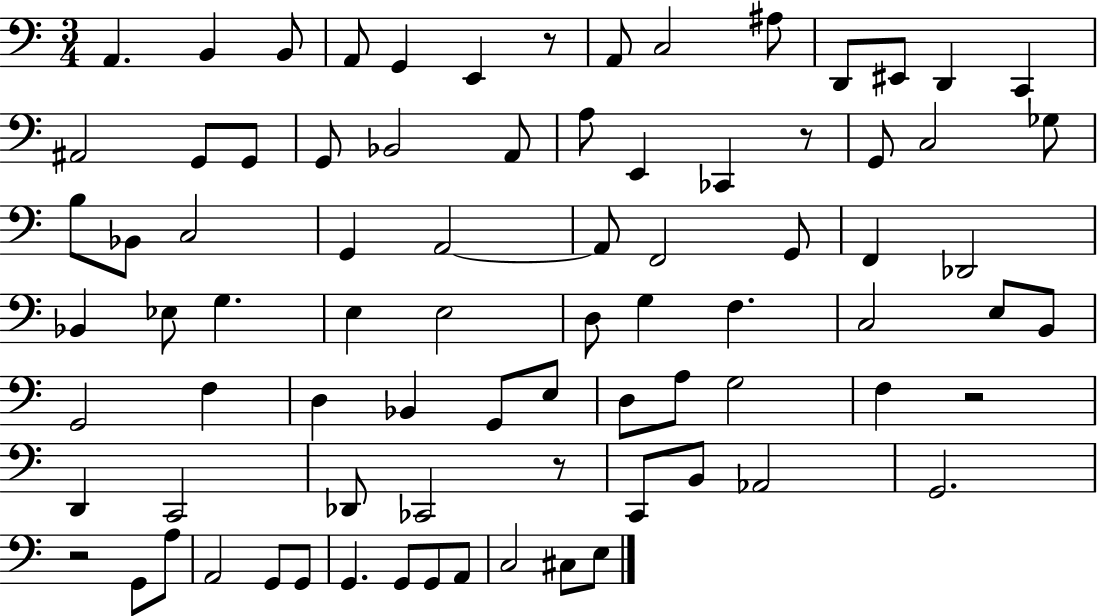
X:1
T:
M:3/4
L:1/8
K:C clef=bass
A,,3 B,,2 B,, | A,, G,,2 E,,2 z | A,, C,4 ^A, | D,, ^E,, D,,2 C,,2 |
^A,,4 G,, G,, | G,, _B,,4 A,, | A, E,,2 _C,,2 z | G,, C,4 _G, |
B, _B,, C,4 | G,,2 A,,4- | A,, F,,4 G,, | F,,2 _D,,4 |
_B,,2 _E, G,3 | E,2 E,4 | D, G,2 F,3 | C,4 E, B,, |
G,,4 F,2 | D,2 _B,,2 G,, E, | D, A, G,4 | F,2 z4 |
D,,2 C,,4 | _D,, _C,,4 z | C,, B,, _A,,4 | G,,6 |
z4 G,, A, | A,,4 G,, G,, | G,,3 G,, G,, A,, | C,4 ^C, E, |]